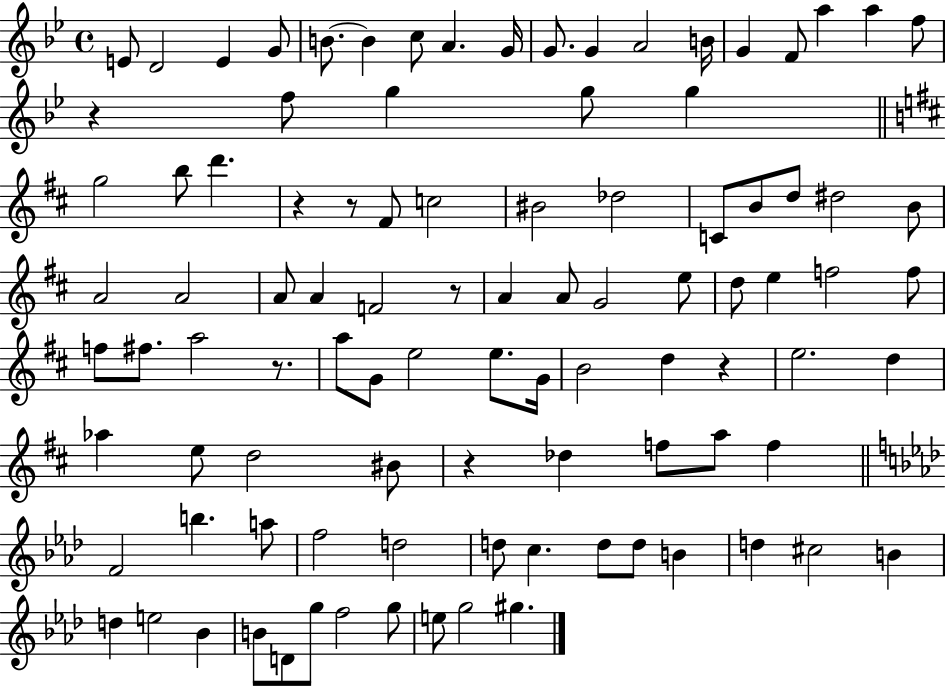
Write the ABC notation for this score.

X:1
T:
M:C
L:1/8
K:Bb
=E D4 =E2 G | =B3/2- =B2 c A3 G/2 | G3/2 G2 A4 =B/2 | G2 F a2 a2 f |
z2 f g2 g g2 ||
K:D
g4 b d'3 | z2 z F =c4 | ^B4 _d4 | =C B d ^d4 B |
A4 A4 | A A2 =F4 z | A2 A G4 e | d e2 =f4 =f |
=f ^f3/2 a4 z3/2 | a G e4 e3/2 G/2 | B4 d2 z2 | e6 d2 |
_a2 e d4 ^B | z2 _d2 =f a =f2 ||
K:Fm
F4 =b3 =a | f4 =d4 | =d c3 =d =d =B2 | =d2 ^c4 =B2 |
=d2 =e4 B2 | =B =D g f4 g | =e g4 ^g3 |]